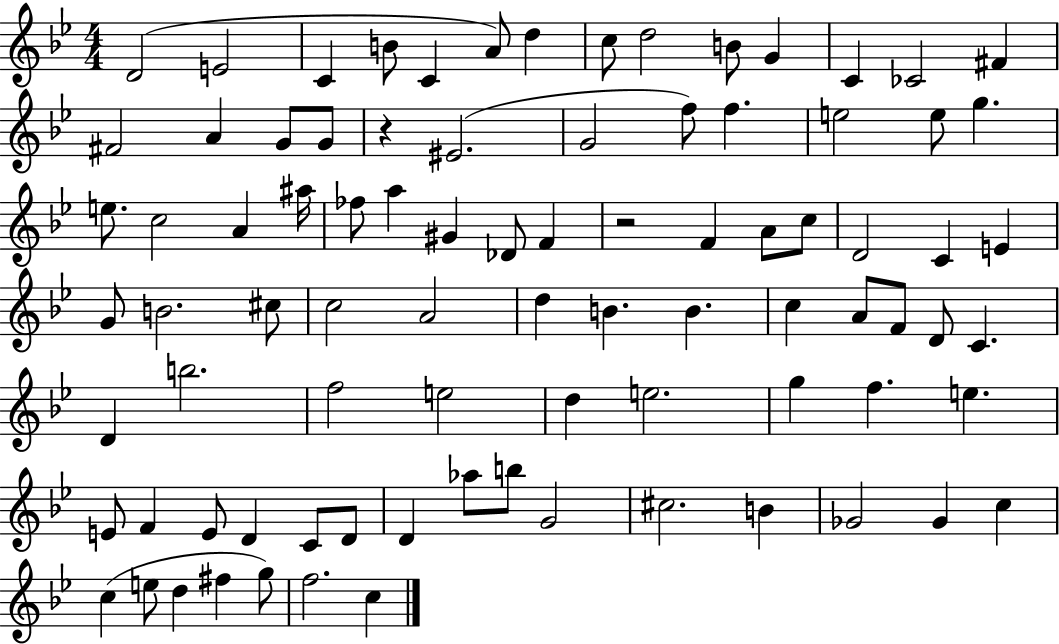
X:1
T:
M:4/4
L:1/8
K:Bb
(D4 =E4 | C2 =B C2 A) d2 | c d4 =B G2 | C2 _C4 ^F2 |
^F4 A2 G G | z2 (^E6 | G4 f) f3 | =e4 =e g3 |
=e3/2 c4 A2 ^a/2 | _f a2 ^G2 _D =F2 | z4 F2 A c | D4 C2 =E2 |
G =B6 ^c | c4 A4 | d2 =B3 =B3 | c2 A F D C3 |
D2 =b6 | f4 =e4 | d2 =e6 | g2 f3 =e3 |
=E F2 =E D2 C D | D2 _a =b G4 | ^c6 =B2 | _G4 _G2 c2 |
(c2 =e d2 ^f2 g) | f6 c2 |]